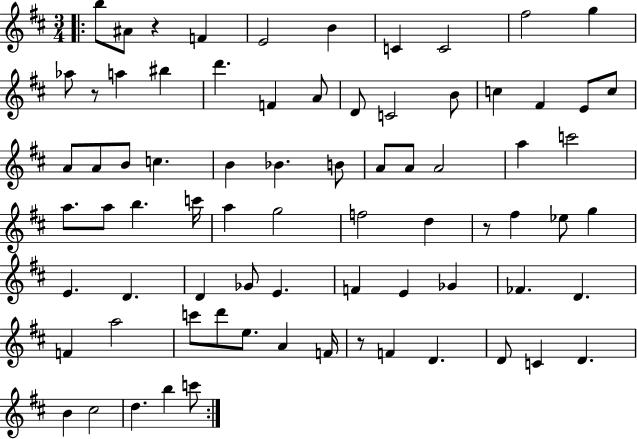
B5/e A#4/e R/q F4/q E4/h B4/q C4/q C4/h F#5/h G5/q Ab5/e R/e A5/q B#5/q D6/q. F4/q A4/e D4/e C4/h B4/e C5/q F#4/q E4/e C5/e A4/e A4/e B4/e C5/q. B4/q Bb4/q. B4/e A4/e A4/e A4/h A5/q C6/h A5/e. A5/e B5/q. C6/s A5/q G5/h F5/h D5/q R/e F#5/q Eb5/e G5/q E4/q. D4/q. D4/q Gb4/e E4/q. F4/q E4/q Gb4/q Fb4/q. D4/q. F4/q A5/h C6/e D6/e E5/e. A4/q F4/s R/e F4/q D4/q. D4/e C4/q D4/q. B4/q C#5/h D5/q. B5/q C6/e